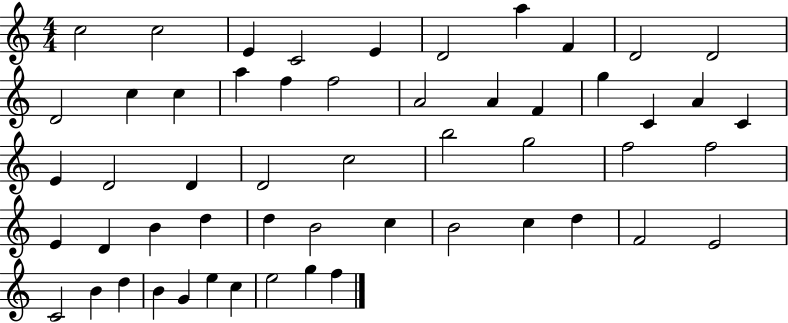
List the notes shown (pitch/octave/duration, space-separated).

C5/h C5/h E4/q C4/h E4/q D4/h A5/q F4/q D4/h D4/h D4/h C5/q C5/q A5/q F5/q F5/h A4/h A4/q F4/q G5/q C4/q A4/q C4/q E4/q D4/h D4/q D4/h C5/h B5/h G5/h F5/h F5/h E4/q D4/q B4/q D5/q D5/q B4/h C5/q B4/h C5/q D5/q F4/h E4/h C4/h B4/q D5/q B4/q G4/q E5/q C5/q E5/h G5/q F5/q